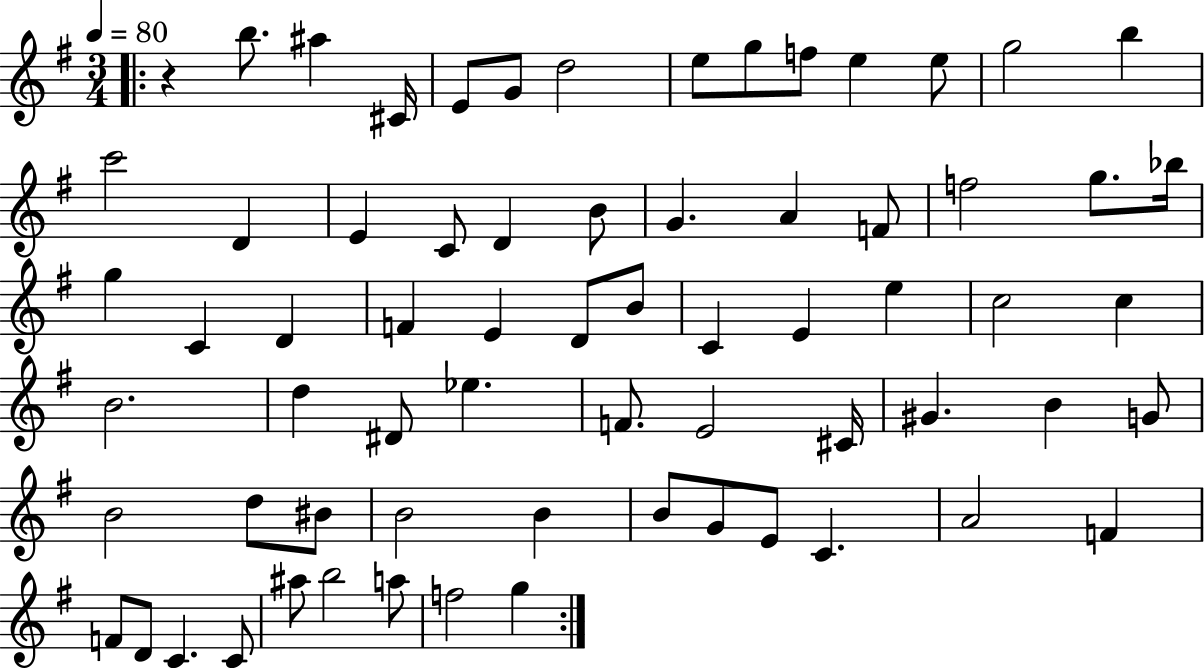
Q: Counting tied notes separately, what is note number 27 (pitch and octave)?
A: C4